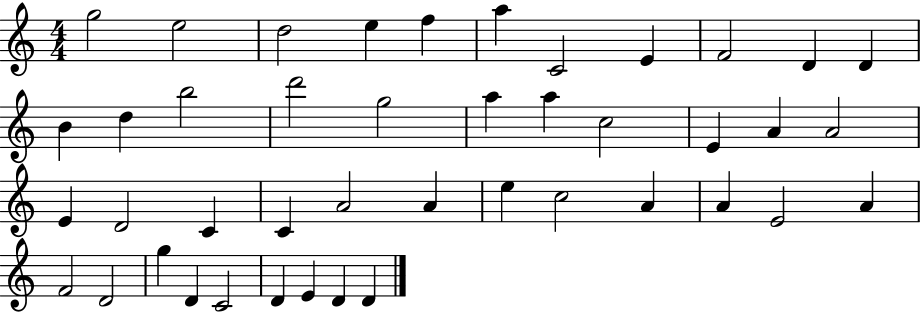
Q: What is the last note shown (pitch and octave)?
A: D4